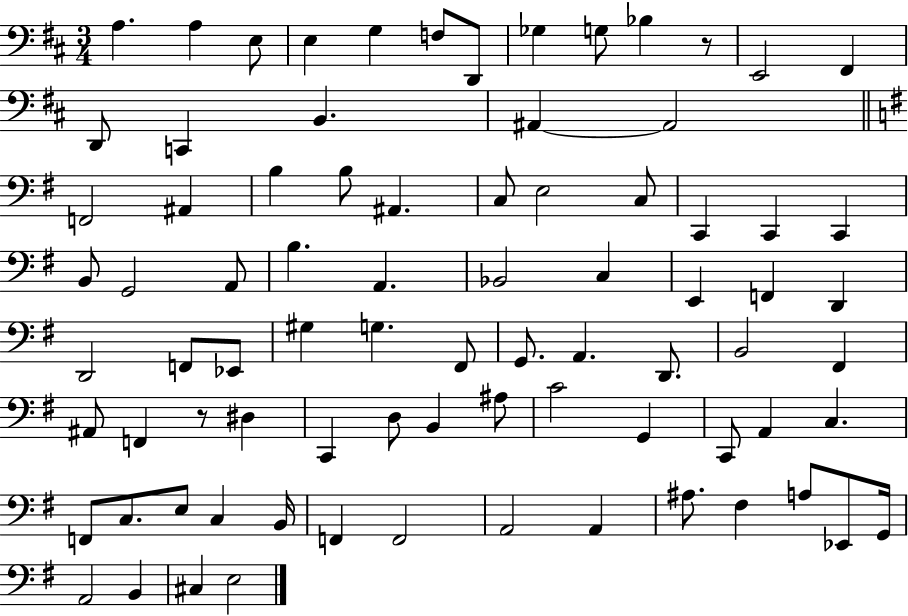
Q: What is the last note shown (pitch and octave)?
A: E3